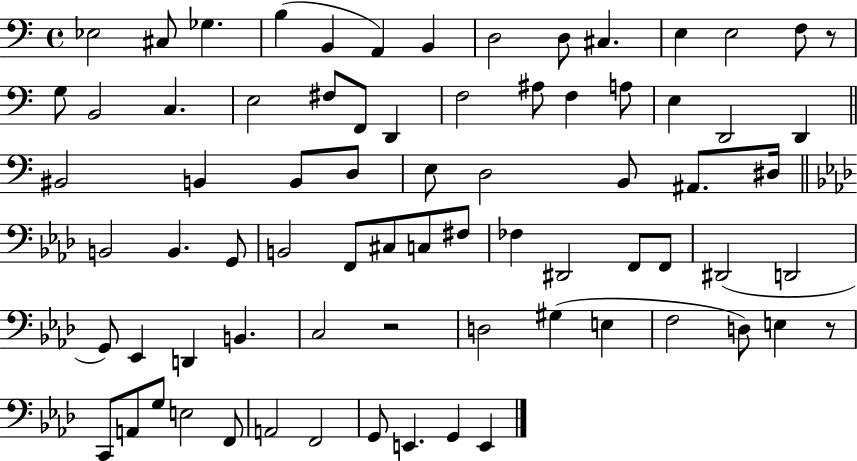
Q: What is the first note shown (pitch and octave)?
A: Eb3